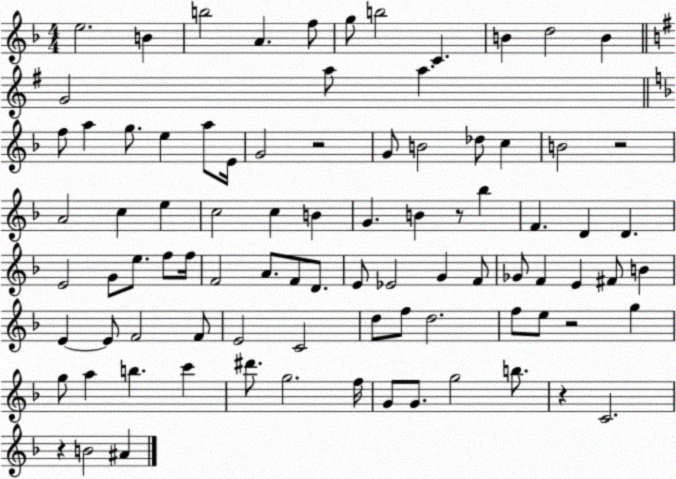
X:1
T:
M:4/4
L:1/8
K:F
e6 =B2 | =b4 A3 f | g =b4 C3 | =B2 d4 =B2 ||
K:G
G4 a a3 ||
K:F
f a2 g3/2 e2 a E/2 | G4 z4 | G =B4 _d c2 | =B4 z4 |
A4 c2 e2 | c4 c2 =B2 | G3 =B2 z _b2 | F3 D2 D3 |
E4 G e3/2 f f/2 | F4 A3/2 F D3/2 | E _E4 G2 F | _G F2 E2 ^F =B2 |
E2- E F4 F | E4 C4 | d f d6 | f e z4 g2 |
g a2 =b3 c'2 | ^d'3/2 g6 f/2 | G G3/2 g4 =b3/2 | z2 C6 |
z2 =B4 ^A2 |]